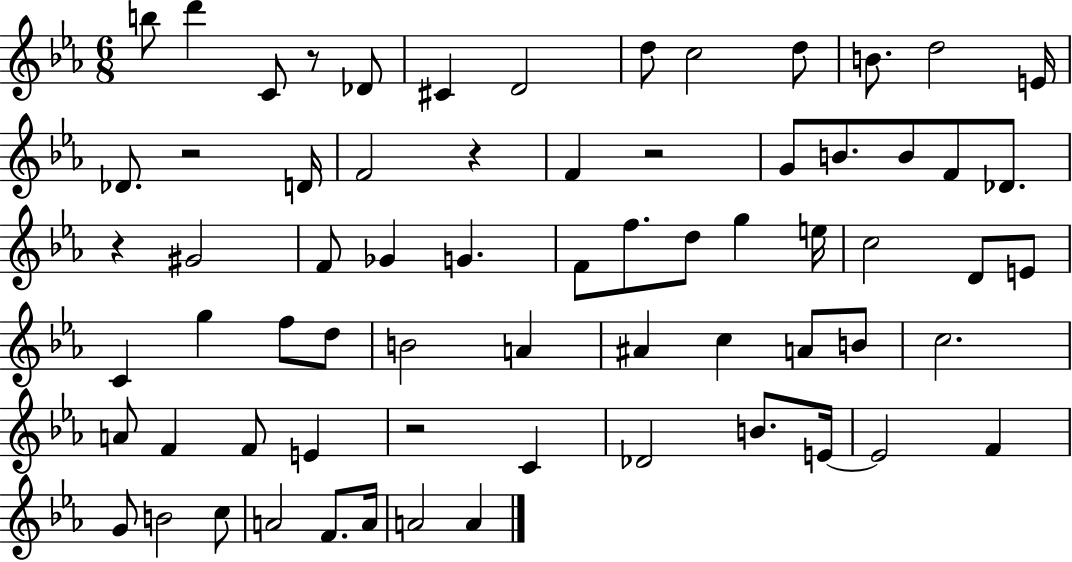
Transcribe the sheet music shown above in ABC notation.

X:1
T:
M:6/8
L:1/8
K:Eb
=b d'2 C z _D | ^C2 D4 | d c4 d | =B3/2 d4 =E/2 |
_D3/2 z4 =D/2 | F4 z2 | F2 z4 | G =B3/2 =B F _D3/2 |
z2 ^G4 | F _G2 =G3 | F f3/2 d g2 =e/2 | c4 D =E |
C2 g2 f d | =B4 =A2 | ^A2 c2 =A =B | c6 |
=A F2 F =E2 | z4 C2 | _D4 =B3/2 =E/2- | =E4 F2 |
G =B4 c | =A4 F3/2 =A/2 | =A4 =A2 |]